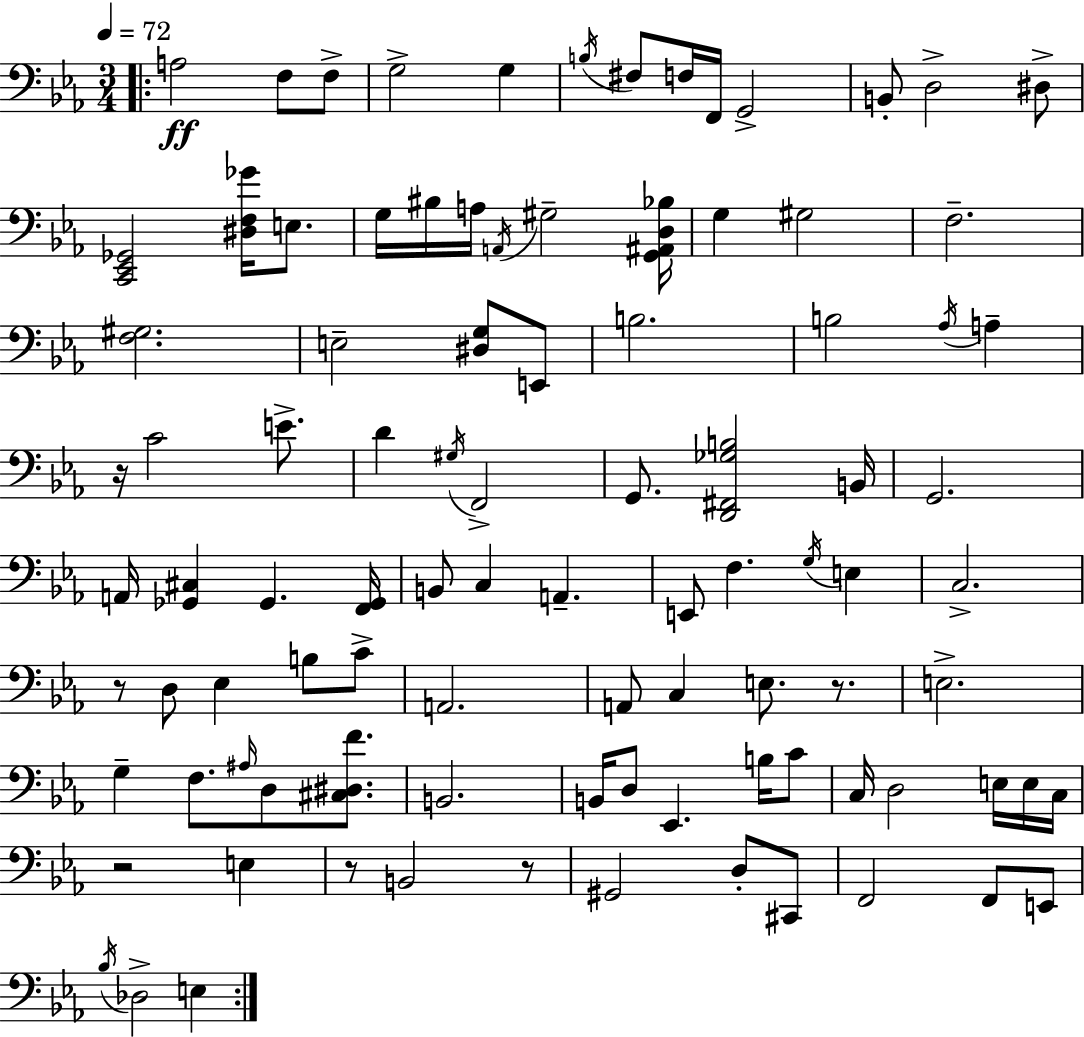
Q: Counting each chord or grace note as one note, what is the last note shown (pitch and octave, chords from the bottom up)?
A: E3